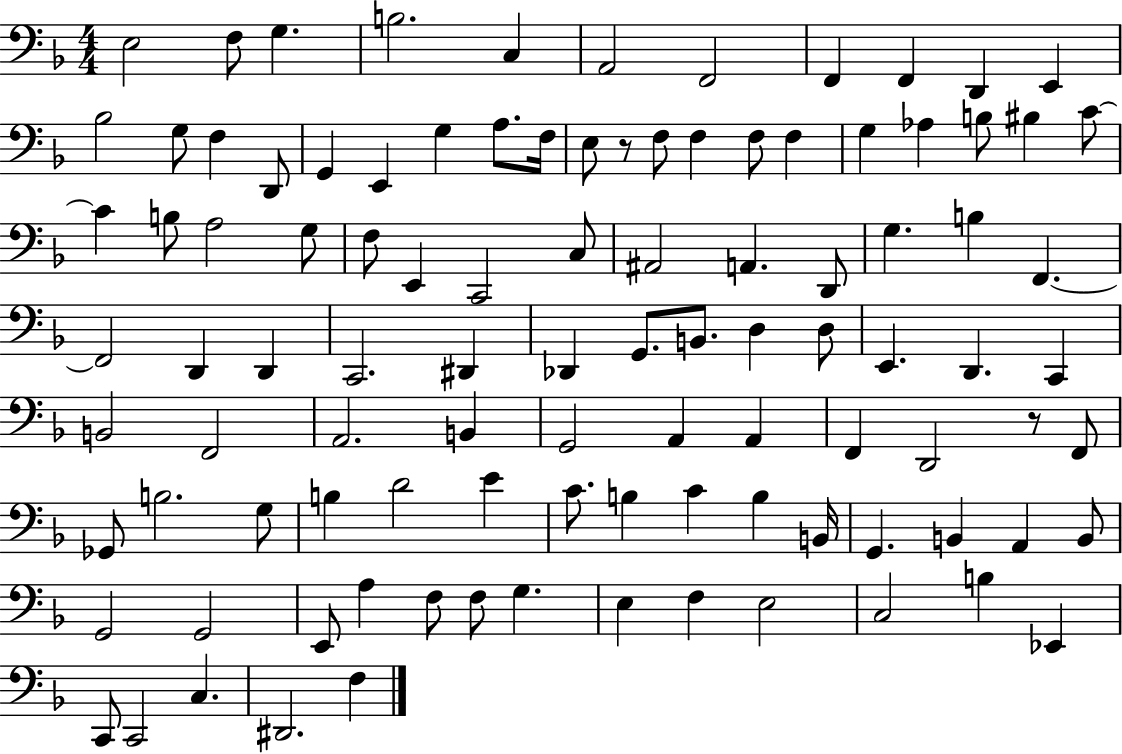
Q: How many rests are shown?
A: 2